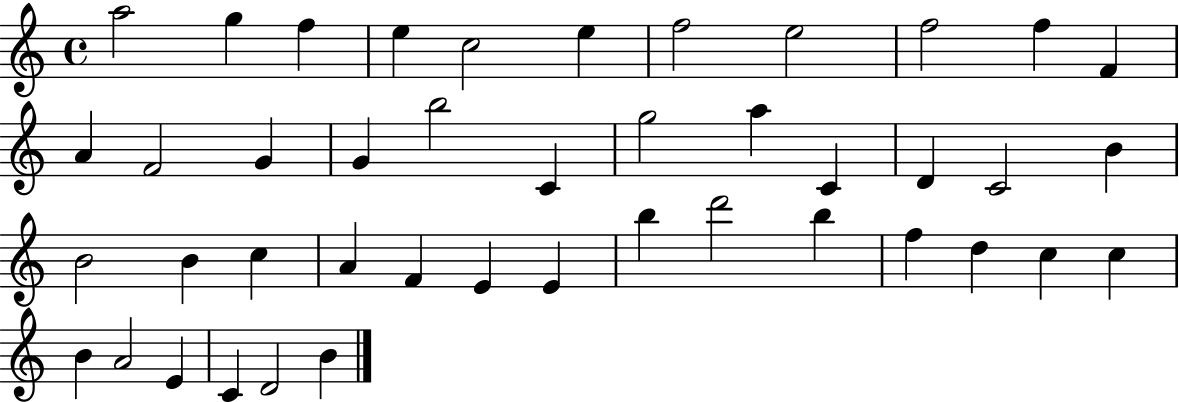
X:1
T:
M:C
L:1/8
K:C
a4 g2 f2 | e2 c4 e2 | f4 e4 | f4 f2 F2 |
A2 F4 G2 | G2 b4 C2 | g4 a2 C2 | D2 C4 B2 |
B4 B2 c2 | A2 F2 E2 E2 | b2 d'4 b2 | f2 d2 c2 c2 |
B2 A4 E2 | C2 D4 B2 |]